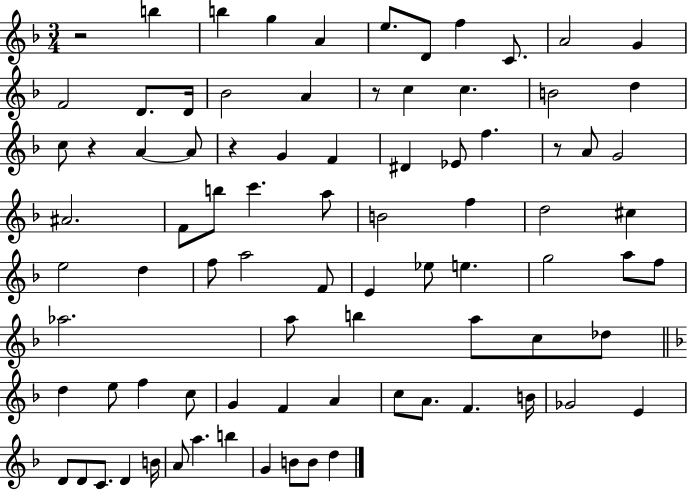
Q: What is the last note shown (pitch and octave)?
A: D5